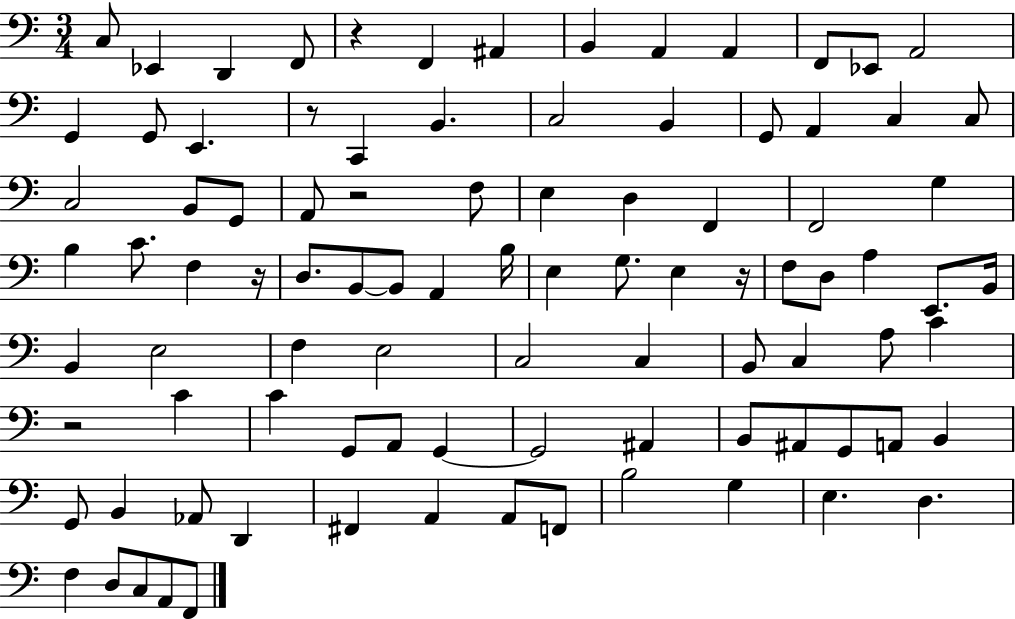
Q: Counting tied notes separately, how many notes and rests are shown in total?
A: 94